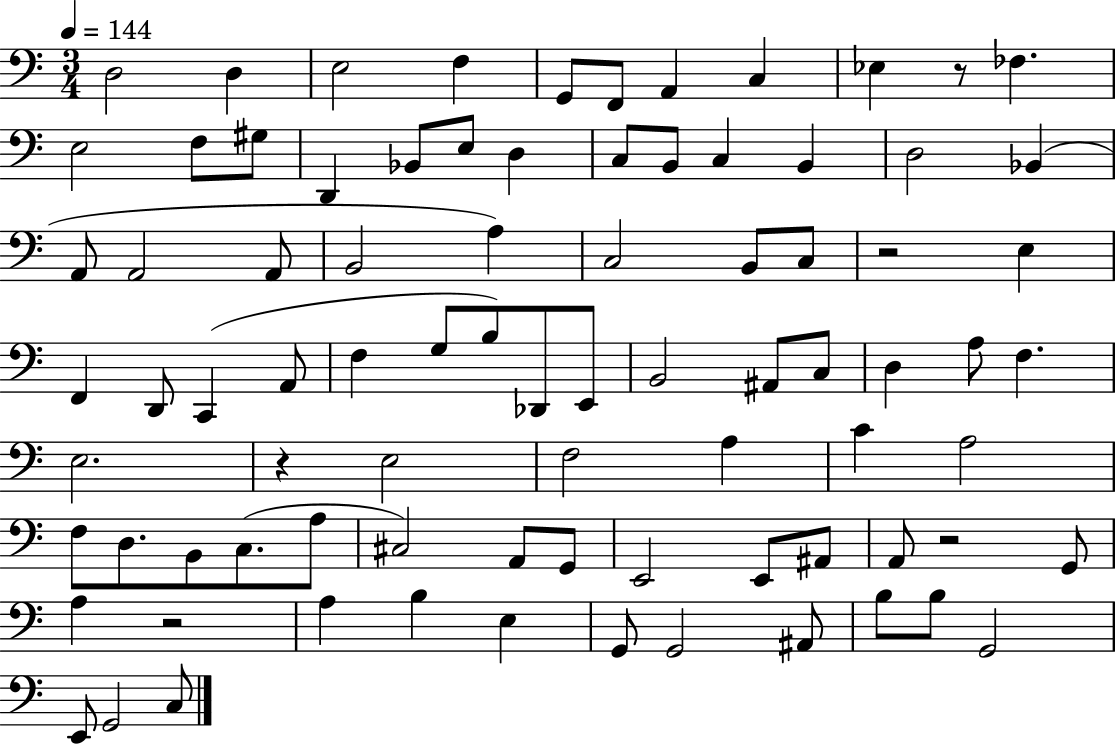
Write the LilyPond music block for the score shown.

{
  \clef bass
  \numericTimeSignature
  \time 3/4
  \key c \major
  \tempo 4 = 144
  d2 d4 | e2 f4 | g,8 f,8 a,4 c4 | ees4 r8 fes4. | \break e2 f8 gis8 | d,4 bes,8 e8 d4 | c8 b,8 c4 b,4 | d2 bes,4( | \break a,8 a,2 a,8 | b,2 a4) | c2 b,8 c8 | r2 e4 | \break f,4 d,8 c,4( a,8 | f4 g8 b8) des,8 e,8 | b,2 ais,8 c8 | d4 a8 f4. | \break e2. | r4 e2 | f2 a4 | c'4 a2 | \break f8 d8. b,8 c8.( a8 | cis2) a,8 g,8 | e,2 e,8 ais,8 | a,8 r2 g,8 | \break a4 r2 | a4 b4 e4 | g,8 g,2 ais,8 | b8 b8 g,2 | \break e,8 g,2 c8 | \bar "|."
}